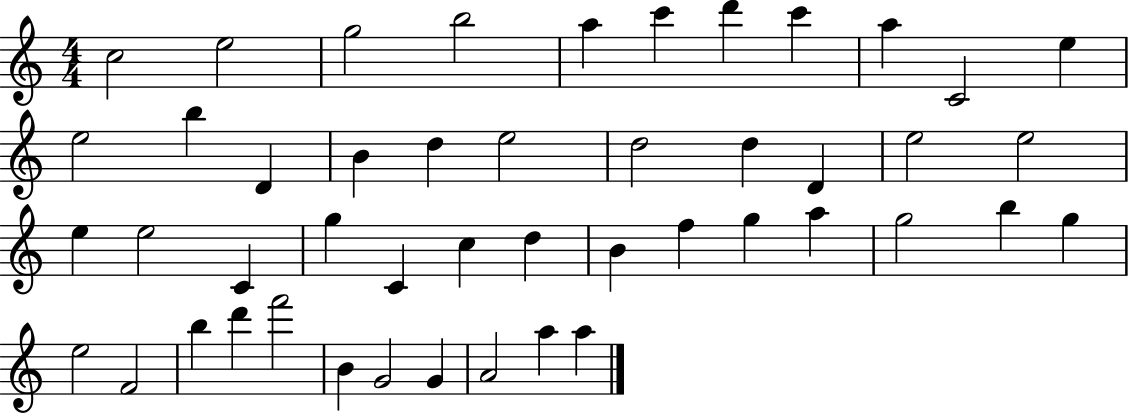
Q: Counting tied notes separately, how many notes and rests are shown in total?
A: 47